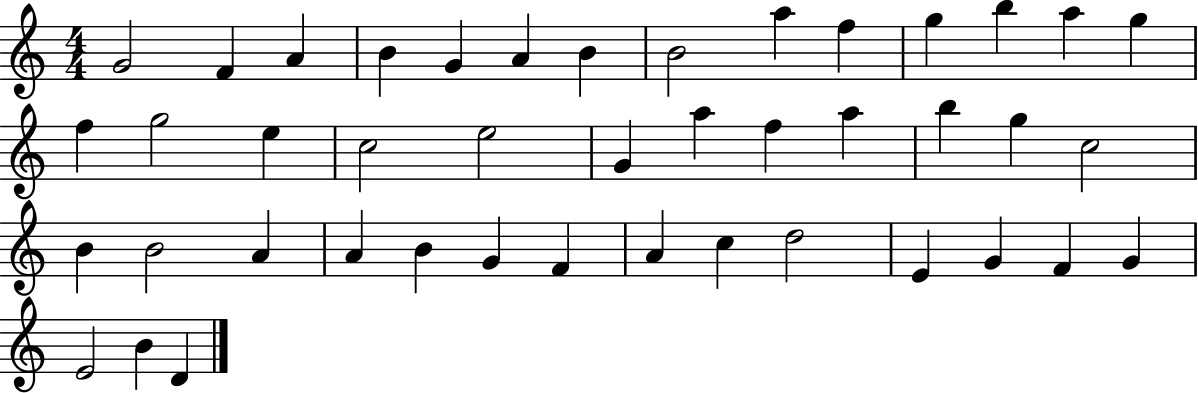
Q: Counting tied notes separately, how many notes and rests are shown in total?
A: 43